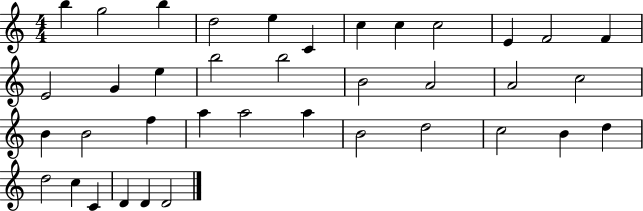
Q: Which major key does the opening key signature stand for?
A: C major